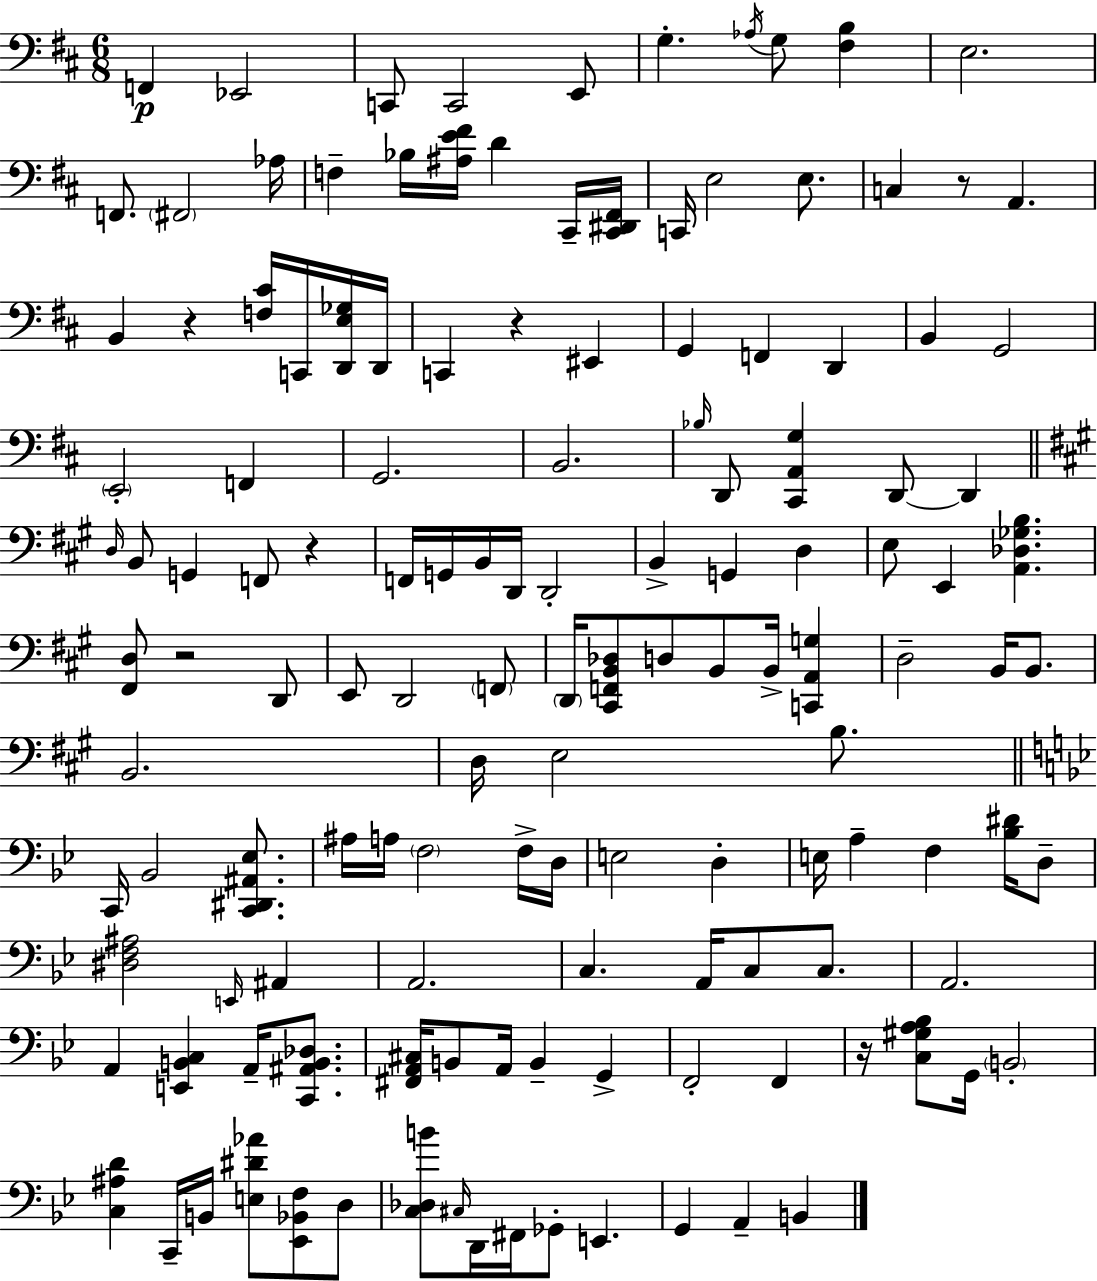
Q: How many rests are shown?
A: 6